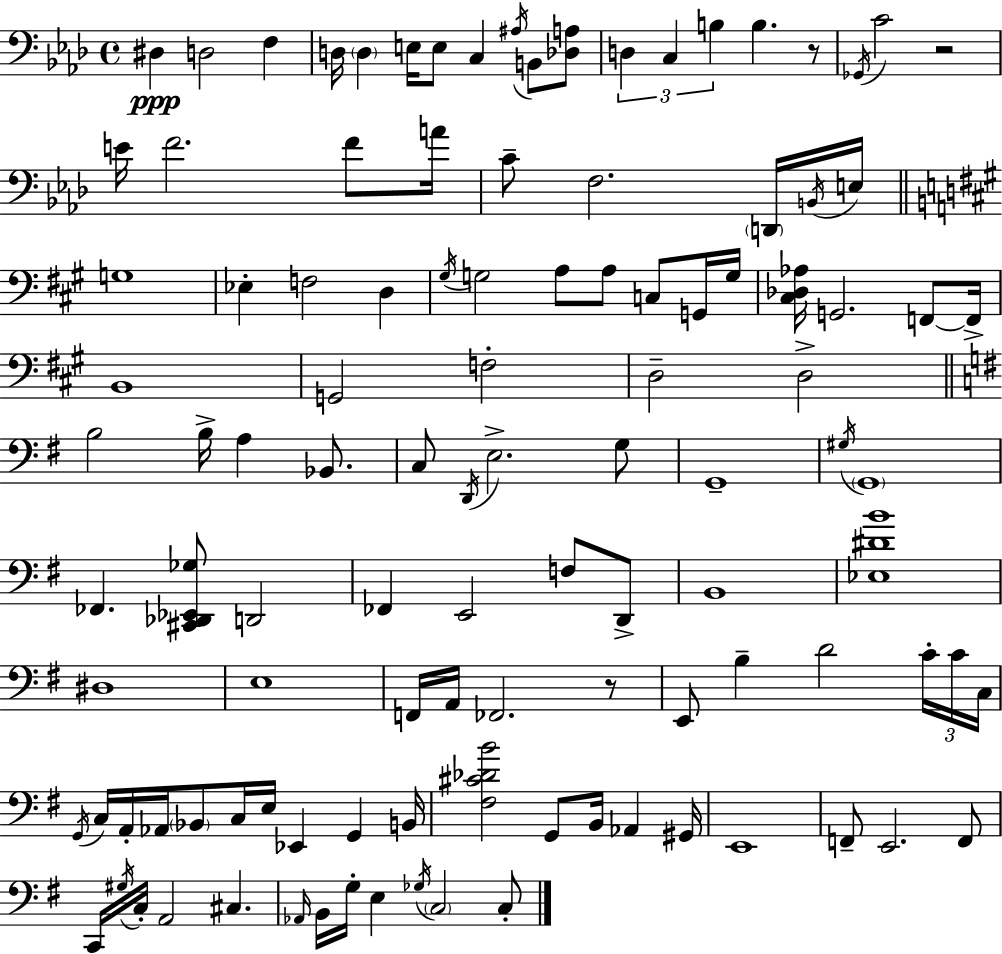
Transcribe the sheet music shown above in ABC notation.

X:1
T:
M:C
L:1/8
K:Ab clef=bass
!ppp!^D,2 =D,4 F,2 | =D,/2 =D,2 =E,/2 =E, C,2 {/^A,/2} =B,, [_D,=A,] | (3=D,2 C,2 =B,2 =B,3 z | {/_G,,/2} C4 z4 |
=E/2 F6 F =A/2 | !tenuto!C F,6 =D,,/2 {/=B,,/2} =E,/2 ||
K:A clef=bass
=G,8 | ._E,2 =F,4 D,2 | {/G,/2} =G,4 A, A, =C, =G,,/2 =G,/2 | [C,_D,_A,]/2 =G,,6 =F,,- !accent!=F,,/2 |
B,,8 | =G,,4 .=F,4 | !tenuto!D,4 !accent!D,4 ||
K:G clef=bass
B,4 !accent!B,/2 A,2 _B,,3/2 | C, {/D,,/2} !accent!E,6 G, | !tenuto!G,,8 | {/^G,/2} =G,,8 |
_F,,3 [^C,,_D,,_E,,_G,] =D,,4 | _F,,2 E,,4 =F, !accent!D,, | B,,8 | [_E,^DB]8 |
^D,8 | E,8 | =F,,/2 A,,/2 _F,,6 z | E,, !tenuto!B,2 D4 (3.C/2 C/2 C,/2 |
{/G,,/2} C,/2 .A,,/2 _A,,/2 _B,, C,/2 E,/2 _E,,2 G,,2 =B,,/2 | [F,^C_DB]4 G,, B,,/2 _A,,2 ^G,,/2 | E,,8 | !tenuto!=F,, E,,6 =F,, |
C,,/2 {/^G,/2} .C,/2 A,,4 ^C,3 | {_A,,/2} B,,/2 .G,/2 E,2 {/_G,/2} C,4 .C, |]